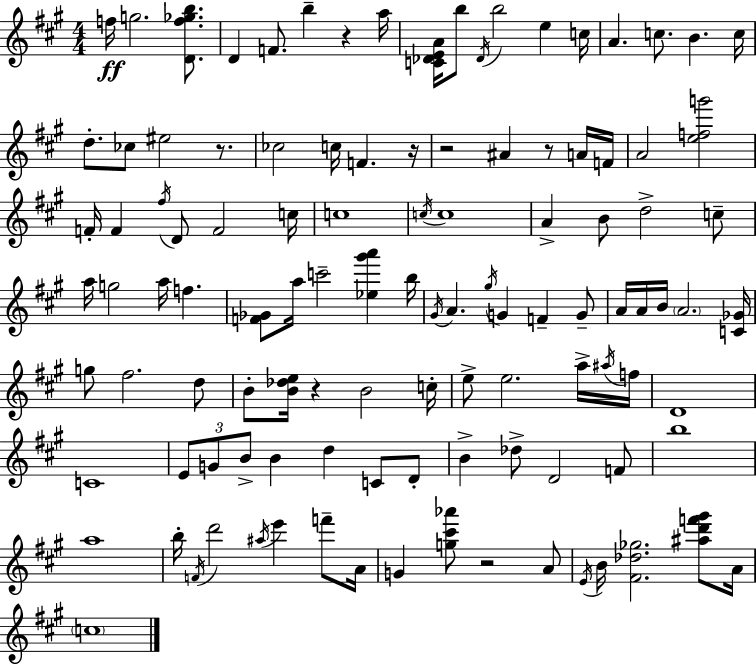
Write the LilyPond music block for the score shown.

{
  \clef treble
  \numericTimeSignature
  \time 4/4
  \key a \major
  f''16\ff g''2. <d' f'' ges'' b''>8. | d'4 f'8. b''4-- r4 a''16 | <c' des' e' a'>16 b''8 \acciaccatura { des'16 } b''2 e''4 c''16 | a'4. c''8. b'4. c''16 | \break d''8.-. ces''8 eis''2 r8. | ces''2 c''16 f'4. r16 | r2 ais'4 r8 a'16 f'16 | a'2 <e'' f'' g'''>2 | \break f'16-. f'4 \acciaccatura { fis''16 } d'8 f'2 c''16 | c''1 | \acciaccatura { c''16 } c''1 | a'4-> b'8 d''2-> c''8-- | \break a''16 g''2 a''16 f''4. | <f' ges'>8 a''16 c'''2-- <ees'' gis''' a'''>4 b''16 | \acciaccatura { gis'16 } a'4. \acciaccatura { gis''16 } g'4 f'4-- g'8-- | a'16 a'16 b'16 \parenthesize a'2. <c' ges'>16 | \break g''8 fis''2. d''8 | b'8-. <b' des'' e''>16 r4 b'2 c''16-. | e''8-> e''2. a''16-> \acciaccatura { ais''16 } f''16 | d'1 | \break c'1 | \tuplet 3/2 { e'8 g'8 b'8-> } b'4 d''4 c'8 d'8-. | b'4-> des''8-> d'2 f'8 | b''1 | \break a''1 | b''16-. \acciaccatura { f'16 } d'''2 \acciaccatura { ais''16 } e'''4 f'''8-- a'16 | g'4 <g'' cis''' aes'''>8 r2 a'8 | \acciaccatura { e'16 } b'16 <fis' des'' ges''>2. <ais'' d''' f''' gis'''>8 a'16 | \break \parenthesize c''1 | \bar "|."
}